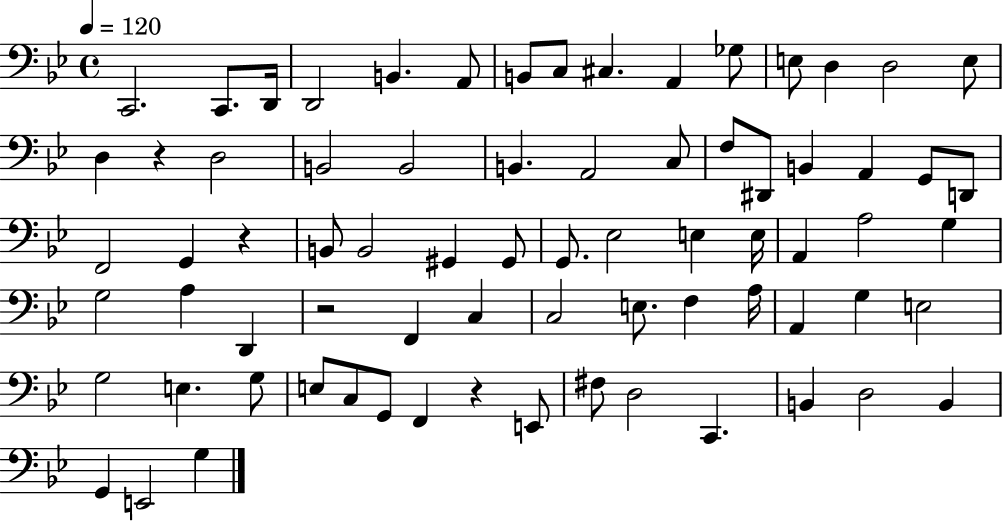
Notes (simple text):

C2/h. C2/e. D2/s D2/h B2/q. A2/e B2/e C3/e C#3/q. A2/q Gb3/e E3/e D3/q D3/h E3/e D3/q R/q D3/h B2/h B2/h B2/q. A2/h C3/e F3/e D#2/e B2/q A2/q G2/e D2/e F2/h G2/q R/q B2/e B2/h G#2/q G#2/e G2/e. Eb3/h E3/q E3/s A2/q A3/h G3/q G3/h A3/q D2/q R/h F2/q C3/q C3/h E3/e. F3/q A3/s A2/q G3/q E3/h G3/h E3/q. G3/e E3/e C3/e G2/e F2/q R/q E2/e F#3/e D3/h C2/q. B2/q D3/h B2/q G2/q E2/h G3/q